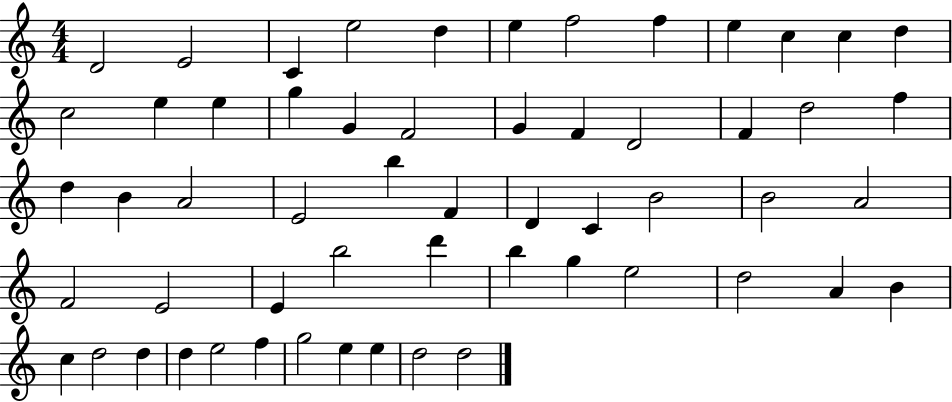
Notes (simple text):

D4/h E4/h C4/q E5/h D5/q E5/q F5/h F5/q E5/q C5/q C5/q D5/q C5/h E5/q E5/q G5/q G4/q F4/h G4/q F4/q D4/h F4/q D5/h F5/q D5/q B4/q A4/h E4/h B5/q F4/q D4/q C4/q B4/h B4/h A4/h F4/h E4/h E4/q B5/h D6/q B5/q G5/q E5/h D5/h A4/q B4/q C5/q D5/h D5/q D5/q E5/h F5/q G5/h E5/q E5/q D5/h D5/h